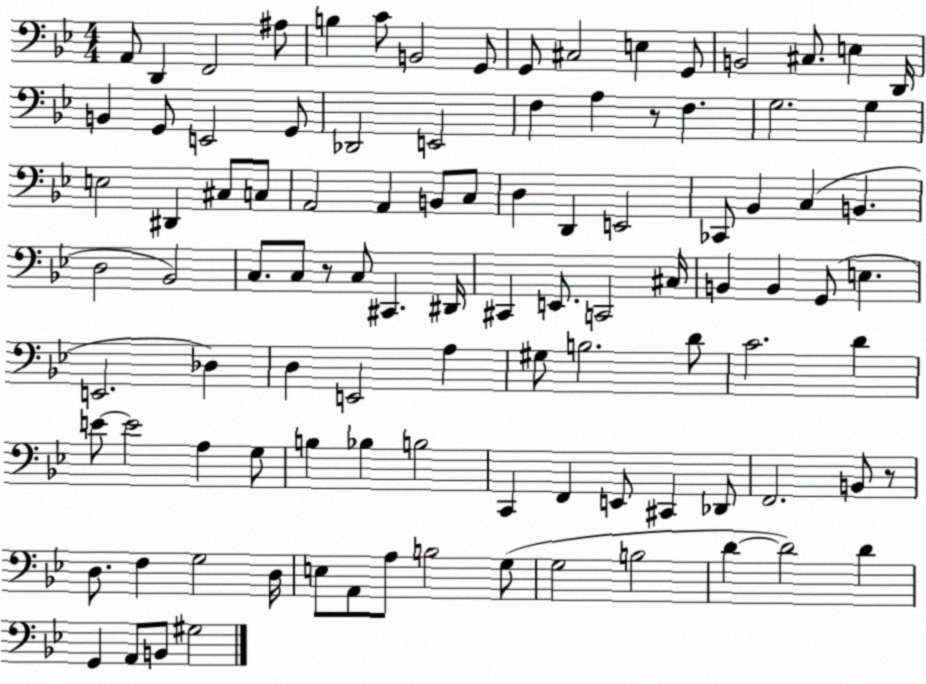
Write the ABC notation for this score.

X:1
T:
M:4/4
L:1/8
K:Bb clef=bass
A,, D,,2 F,,4 ^A, | =B,2 C =B,,4 G,, | G,, ^C,4 =E,2 G,, | =B,,4 ^C,3/2 =E,2 D,,/2 |
=B,,2 G,, =E,,4 G,, | _D,,4 =E,,4 | F,2 A,2 z F,3 | G,6 G,2 |
=E,4 ^D,,2 ^C, =C, | A,,4 A,,2 =B,, C, | D,2 D,,2 =E,,4 | _C,, B,,2 (=C,2 =B,,3 |
D,4 B,,4) | C,3/2 C, z C, ^C,,3 ^D,,/2 | ^C,,2 =E,,3/2 =C,,4 ^C,/2 | =B,,2 =B,,2 (G,, =E,3 |
=E,,6 _D,2) | D,2 =E,,4 A,2 | ^G, =B,6 D | C6 D2 |
=E- =E4 A,2 G, | =B,2 _B,2 =B,4 | C,,2 F,,2 =E,, ^C,,2 _D,, | F,,6 =B,, z |
D,3/2 F,2 G,4 D,/2 | =E, A,, A, =B,4 (G, | G,4 =B,4 | D2- D4) D2 |
G,,2 A,, =B,, ^G,4 |]